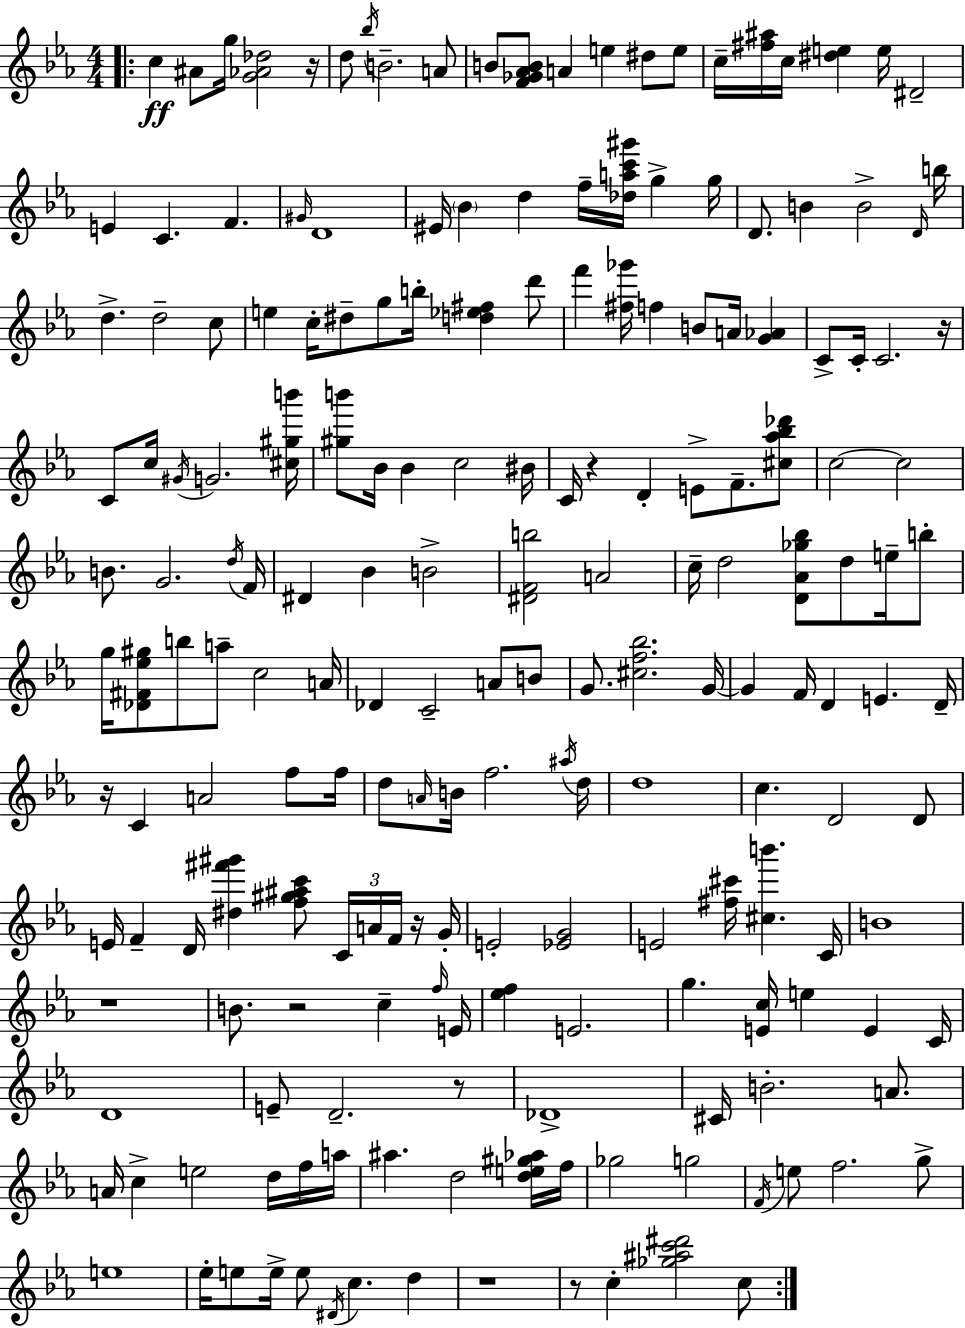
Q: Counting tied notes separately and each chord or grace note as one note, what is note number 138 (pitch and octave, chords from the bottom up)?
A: C5